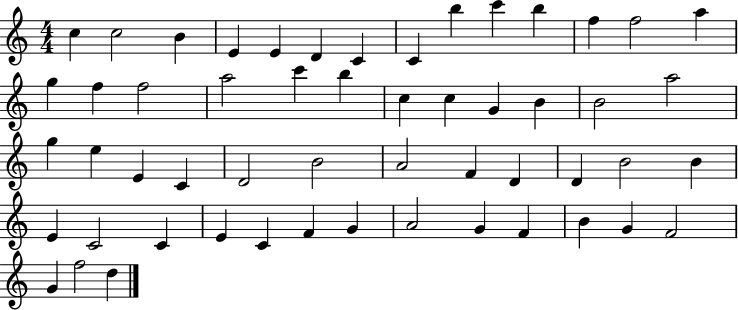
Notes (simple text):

C5/q C5/h B4/q E4/q E4/q D4/q C4/q C4/q B5/q C6/q B5/q F5/q F5/h A5/q G5/q F5/q F5/h A5/h C6/q B5/q C5/q C5/q G4/q B4/q B4/h A5/h G5/q E5/q E4/q C4/q D4/h B4/h A4/h F4/q D4/q D4/q B4/h B4/q E4/q C4/h C4/q E4/q C4/q F4/q G4/q A4/h G4/q F4/q B4/q G4/q F4/h G4/q F5/h D5/q